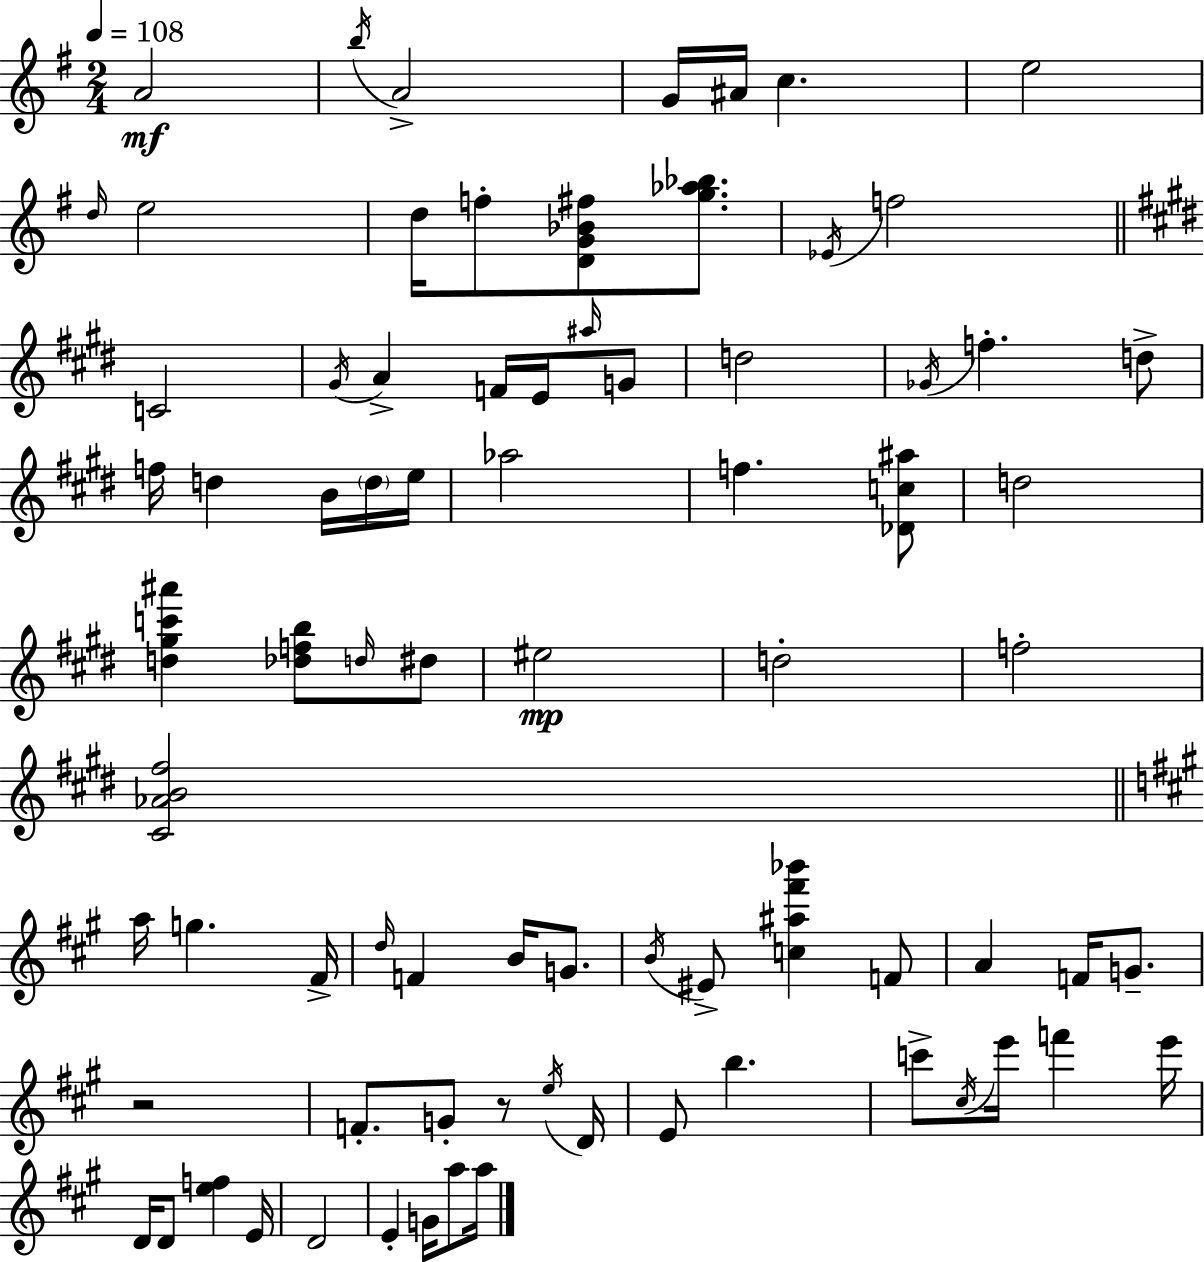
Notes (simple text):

A4/h {B5/s} A4/h G4/s A#4/s C5/q. E5/h {D5/s} E5/h D5/s F5/e [D4,G4,Bb4,F#5]/e [G5,Ab5,Bb5]/e. {Eb4/s} F5/h C4/h {G#4/s} A4/q F4/s E4/s {A#5/s} G4/e D5/h {Gb4/s} F5/q. D5/e F5/s D5/q B4/s D5/s E5/s Ab5/h F5/q. [Db4,C5,A#5]/e D5/h [D5,G#5,C6,A#6]/q [Db5,F5,B5]/e {D5/s} D#5/e E#5/h D5/h F5/h [C#4,Ab4,B4,F#5]/h A5/s G5/q. F#4/s {D5/s} F4/q B4/s G4/e. {B4/s} E#4/e [C5,A#5,F#6,Bb6]/q F4/e A4/q F4/s G4/e. R/h F4/e. G4/e R/e {E5/s} D4/s E4/e B5/q. C6/e {C#5/s} E6/s F6/q E6/s D4/s D4/e [E5,F5]/q E4/s D4/h E4/q G4/s A5/e A5/s